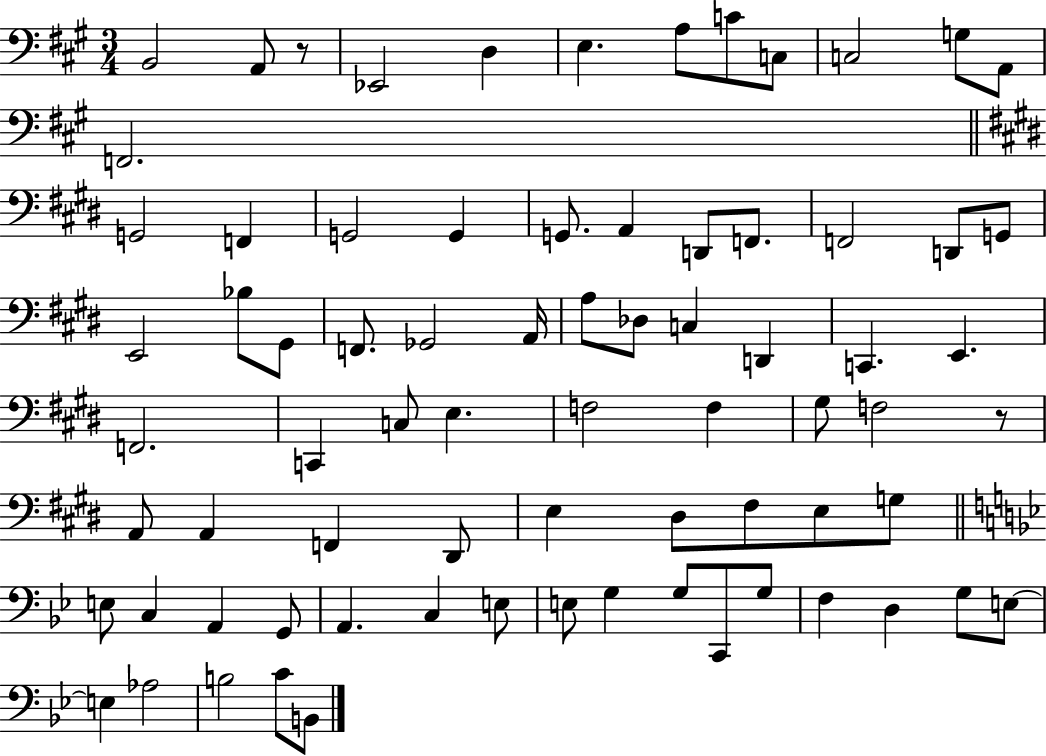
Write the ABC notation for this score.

X:1
T:
M:3/4
L:1/8
K:A clef=bass
B,,4 A,, z | _E,,4 D,2 | E,3 A, =C =C, | =C,4 =G, A,, |
=F,,6 ||
K:E clef=bass
=G,,4 =F,,2 | =G,,4 =G,,2 | =G,,3/2 A,,2 =D,, =F,,3/2 | =F,,4 =D,, =G,, |
E,,4 _B, G,, | =F,,3/2 _G,,4 A,,/2 | A, _D, =C,2 =D,,2 | =C,,3 E,,3 |
=F,,6 | =C,,2 =C, E,3 | =F,4 =F,2 | G, =F,4 z |
A,, A,,2 =F,,2 D,, | E,2 D, F, E, =G, ||
K:Bb clef=bass
=E, C,2 A,,2 G,, | A,,3 C,2 =E, | =E, G,2 G, C,, G, | F,2 D,2 G, =E,- |
=E,2 _A,4 | =B,4 C =B,, |]